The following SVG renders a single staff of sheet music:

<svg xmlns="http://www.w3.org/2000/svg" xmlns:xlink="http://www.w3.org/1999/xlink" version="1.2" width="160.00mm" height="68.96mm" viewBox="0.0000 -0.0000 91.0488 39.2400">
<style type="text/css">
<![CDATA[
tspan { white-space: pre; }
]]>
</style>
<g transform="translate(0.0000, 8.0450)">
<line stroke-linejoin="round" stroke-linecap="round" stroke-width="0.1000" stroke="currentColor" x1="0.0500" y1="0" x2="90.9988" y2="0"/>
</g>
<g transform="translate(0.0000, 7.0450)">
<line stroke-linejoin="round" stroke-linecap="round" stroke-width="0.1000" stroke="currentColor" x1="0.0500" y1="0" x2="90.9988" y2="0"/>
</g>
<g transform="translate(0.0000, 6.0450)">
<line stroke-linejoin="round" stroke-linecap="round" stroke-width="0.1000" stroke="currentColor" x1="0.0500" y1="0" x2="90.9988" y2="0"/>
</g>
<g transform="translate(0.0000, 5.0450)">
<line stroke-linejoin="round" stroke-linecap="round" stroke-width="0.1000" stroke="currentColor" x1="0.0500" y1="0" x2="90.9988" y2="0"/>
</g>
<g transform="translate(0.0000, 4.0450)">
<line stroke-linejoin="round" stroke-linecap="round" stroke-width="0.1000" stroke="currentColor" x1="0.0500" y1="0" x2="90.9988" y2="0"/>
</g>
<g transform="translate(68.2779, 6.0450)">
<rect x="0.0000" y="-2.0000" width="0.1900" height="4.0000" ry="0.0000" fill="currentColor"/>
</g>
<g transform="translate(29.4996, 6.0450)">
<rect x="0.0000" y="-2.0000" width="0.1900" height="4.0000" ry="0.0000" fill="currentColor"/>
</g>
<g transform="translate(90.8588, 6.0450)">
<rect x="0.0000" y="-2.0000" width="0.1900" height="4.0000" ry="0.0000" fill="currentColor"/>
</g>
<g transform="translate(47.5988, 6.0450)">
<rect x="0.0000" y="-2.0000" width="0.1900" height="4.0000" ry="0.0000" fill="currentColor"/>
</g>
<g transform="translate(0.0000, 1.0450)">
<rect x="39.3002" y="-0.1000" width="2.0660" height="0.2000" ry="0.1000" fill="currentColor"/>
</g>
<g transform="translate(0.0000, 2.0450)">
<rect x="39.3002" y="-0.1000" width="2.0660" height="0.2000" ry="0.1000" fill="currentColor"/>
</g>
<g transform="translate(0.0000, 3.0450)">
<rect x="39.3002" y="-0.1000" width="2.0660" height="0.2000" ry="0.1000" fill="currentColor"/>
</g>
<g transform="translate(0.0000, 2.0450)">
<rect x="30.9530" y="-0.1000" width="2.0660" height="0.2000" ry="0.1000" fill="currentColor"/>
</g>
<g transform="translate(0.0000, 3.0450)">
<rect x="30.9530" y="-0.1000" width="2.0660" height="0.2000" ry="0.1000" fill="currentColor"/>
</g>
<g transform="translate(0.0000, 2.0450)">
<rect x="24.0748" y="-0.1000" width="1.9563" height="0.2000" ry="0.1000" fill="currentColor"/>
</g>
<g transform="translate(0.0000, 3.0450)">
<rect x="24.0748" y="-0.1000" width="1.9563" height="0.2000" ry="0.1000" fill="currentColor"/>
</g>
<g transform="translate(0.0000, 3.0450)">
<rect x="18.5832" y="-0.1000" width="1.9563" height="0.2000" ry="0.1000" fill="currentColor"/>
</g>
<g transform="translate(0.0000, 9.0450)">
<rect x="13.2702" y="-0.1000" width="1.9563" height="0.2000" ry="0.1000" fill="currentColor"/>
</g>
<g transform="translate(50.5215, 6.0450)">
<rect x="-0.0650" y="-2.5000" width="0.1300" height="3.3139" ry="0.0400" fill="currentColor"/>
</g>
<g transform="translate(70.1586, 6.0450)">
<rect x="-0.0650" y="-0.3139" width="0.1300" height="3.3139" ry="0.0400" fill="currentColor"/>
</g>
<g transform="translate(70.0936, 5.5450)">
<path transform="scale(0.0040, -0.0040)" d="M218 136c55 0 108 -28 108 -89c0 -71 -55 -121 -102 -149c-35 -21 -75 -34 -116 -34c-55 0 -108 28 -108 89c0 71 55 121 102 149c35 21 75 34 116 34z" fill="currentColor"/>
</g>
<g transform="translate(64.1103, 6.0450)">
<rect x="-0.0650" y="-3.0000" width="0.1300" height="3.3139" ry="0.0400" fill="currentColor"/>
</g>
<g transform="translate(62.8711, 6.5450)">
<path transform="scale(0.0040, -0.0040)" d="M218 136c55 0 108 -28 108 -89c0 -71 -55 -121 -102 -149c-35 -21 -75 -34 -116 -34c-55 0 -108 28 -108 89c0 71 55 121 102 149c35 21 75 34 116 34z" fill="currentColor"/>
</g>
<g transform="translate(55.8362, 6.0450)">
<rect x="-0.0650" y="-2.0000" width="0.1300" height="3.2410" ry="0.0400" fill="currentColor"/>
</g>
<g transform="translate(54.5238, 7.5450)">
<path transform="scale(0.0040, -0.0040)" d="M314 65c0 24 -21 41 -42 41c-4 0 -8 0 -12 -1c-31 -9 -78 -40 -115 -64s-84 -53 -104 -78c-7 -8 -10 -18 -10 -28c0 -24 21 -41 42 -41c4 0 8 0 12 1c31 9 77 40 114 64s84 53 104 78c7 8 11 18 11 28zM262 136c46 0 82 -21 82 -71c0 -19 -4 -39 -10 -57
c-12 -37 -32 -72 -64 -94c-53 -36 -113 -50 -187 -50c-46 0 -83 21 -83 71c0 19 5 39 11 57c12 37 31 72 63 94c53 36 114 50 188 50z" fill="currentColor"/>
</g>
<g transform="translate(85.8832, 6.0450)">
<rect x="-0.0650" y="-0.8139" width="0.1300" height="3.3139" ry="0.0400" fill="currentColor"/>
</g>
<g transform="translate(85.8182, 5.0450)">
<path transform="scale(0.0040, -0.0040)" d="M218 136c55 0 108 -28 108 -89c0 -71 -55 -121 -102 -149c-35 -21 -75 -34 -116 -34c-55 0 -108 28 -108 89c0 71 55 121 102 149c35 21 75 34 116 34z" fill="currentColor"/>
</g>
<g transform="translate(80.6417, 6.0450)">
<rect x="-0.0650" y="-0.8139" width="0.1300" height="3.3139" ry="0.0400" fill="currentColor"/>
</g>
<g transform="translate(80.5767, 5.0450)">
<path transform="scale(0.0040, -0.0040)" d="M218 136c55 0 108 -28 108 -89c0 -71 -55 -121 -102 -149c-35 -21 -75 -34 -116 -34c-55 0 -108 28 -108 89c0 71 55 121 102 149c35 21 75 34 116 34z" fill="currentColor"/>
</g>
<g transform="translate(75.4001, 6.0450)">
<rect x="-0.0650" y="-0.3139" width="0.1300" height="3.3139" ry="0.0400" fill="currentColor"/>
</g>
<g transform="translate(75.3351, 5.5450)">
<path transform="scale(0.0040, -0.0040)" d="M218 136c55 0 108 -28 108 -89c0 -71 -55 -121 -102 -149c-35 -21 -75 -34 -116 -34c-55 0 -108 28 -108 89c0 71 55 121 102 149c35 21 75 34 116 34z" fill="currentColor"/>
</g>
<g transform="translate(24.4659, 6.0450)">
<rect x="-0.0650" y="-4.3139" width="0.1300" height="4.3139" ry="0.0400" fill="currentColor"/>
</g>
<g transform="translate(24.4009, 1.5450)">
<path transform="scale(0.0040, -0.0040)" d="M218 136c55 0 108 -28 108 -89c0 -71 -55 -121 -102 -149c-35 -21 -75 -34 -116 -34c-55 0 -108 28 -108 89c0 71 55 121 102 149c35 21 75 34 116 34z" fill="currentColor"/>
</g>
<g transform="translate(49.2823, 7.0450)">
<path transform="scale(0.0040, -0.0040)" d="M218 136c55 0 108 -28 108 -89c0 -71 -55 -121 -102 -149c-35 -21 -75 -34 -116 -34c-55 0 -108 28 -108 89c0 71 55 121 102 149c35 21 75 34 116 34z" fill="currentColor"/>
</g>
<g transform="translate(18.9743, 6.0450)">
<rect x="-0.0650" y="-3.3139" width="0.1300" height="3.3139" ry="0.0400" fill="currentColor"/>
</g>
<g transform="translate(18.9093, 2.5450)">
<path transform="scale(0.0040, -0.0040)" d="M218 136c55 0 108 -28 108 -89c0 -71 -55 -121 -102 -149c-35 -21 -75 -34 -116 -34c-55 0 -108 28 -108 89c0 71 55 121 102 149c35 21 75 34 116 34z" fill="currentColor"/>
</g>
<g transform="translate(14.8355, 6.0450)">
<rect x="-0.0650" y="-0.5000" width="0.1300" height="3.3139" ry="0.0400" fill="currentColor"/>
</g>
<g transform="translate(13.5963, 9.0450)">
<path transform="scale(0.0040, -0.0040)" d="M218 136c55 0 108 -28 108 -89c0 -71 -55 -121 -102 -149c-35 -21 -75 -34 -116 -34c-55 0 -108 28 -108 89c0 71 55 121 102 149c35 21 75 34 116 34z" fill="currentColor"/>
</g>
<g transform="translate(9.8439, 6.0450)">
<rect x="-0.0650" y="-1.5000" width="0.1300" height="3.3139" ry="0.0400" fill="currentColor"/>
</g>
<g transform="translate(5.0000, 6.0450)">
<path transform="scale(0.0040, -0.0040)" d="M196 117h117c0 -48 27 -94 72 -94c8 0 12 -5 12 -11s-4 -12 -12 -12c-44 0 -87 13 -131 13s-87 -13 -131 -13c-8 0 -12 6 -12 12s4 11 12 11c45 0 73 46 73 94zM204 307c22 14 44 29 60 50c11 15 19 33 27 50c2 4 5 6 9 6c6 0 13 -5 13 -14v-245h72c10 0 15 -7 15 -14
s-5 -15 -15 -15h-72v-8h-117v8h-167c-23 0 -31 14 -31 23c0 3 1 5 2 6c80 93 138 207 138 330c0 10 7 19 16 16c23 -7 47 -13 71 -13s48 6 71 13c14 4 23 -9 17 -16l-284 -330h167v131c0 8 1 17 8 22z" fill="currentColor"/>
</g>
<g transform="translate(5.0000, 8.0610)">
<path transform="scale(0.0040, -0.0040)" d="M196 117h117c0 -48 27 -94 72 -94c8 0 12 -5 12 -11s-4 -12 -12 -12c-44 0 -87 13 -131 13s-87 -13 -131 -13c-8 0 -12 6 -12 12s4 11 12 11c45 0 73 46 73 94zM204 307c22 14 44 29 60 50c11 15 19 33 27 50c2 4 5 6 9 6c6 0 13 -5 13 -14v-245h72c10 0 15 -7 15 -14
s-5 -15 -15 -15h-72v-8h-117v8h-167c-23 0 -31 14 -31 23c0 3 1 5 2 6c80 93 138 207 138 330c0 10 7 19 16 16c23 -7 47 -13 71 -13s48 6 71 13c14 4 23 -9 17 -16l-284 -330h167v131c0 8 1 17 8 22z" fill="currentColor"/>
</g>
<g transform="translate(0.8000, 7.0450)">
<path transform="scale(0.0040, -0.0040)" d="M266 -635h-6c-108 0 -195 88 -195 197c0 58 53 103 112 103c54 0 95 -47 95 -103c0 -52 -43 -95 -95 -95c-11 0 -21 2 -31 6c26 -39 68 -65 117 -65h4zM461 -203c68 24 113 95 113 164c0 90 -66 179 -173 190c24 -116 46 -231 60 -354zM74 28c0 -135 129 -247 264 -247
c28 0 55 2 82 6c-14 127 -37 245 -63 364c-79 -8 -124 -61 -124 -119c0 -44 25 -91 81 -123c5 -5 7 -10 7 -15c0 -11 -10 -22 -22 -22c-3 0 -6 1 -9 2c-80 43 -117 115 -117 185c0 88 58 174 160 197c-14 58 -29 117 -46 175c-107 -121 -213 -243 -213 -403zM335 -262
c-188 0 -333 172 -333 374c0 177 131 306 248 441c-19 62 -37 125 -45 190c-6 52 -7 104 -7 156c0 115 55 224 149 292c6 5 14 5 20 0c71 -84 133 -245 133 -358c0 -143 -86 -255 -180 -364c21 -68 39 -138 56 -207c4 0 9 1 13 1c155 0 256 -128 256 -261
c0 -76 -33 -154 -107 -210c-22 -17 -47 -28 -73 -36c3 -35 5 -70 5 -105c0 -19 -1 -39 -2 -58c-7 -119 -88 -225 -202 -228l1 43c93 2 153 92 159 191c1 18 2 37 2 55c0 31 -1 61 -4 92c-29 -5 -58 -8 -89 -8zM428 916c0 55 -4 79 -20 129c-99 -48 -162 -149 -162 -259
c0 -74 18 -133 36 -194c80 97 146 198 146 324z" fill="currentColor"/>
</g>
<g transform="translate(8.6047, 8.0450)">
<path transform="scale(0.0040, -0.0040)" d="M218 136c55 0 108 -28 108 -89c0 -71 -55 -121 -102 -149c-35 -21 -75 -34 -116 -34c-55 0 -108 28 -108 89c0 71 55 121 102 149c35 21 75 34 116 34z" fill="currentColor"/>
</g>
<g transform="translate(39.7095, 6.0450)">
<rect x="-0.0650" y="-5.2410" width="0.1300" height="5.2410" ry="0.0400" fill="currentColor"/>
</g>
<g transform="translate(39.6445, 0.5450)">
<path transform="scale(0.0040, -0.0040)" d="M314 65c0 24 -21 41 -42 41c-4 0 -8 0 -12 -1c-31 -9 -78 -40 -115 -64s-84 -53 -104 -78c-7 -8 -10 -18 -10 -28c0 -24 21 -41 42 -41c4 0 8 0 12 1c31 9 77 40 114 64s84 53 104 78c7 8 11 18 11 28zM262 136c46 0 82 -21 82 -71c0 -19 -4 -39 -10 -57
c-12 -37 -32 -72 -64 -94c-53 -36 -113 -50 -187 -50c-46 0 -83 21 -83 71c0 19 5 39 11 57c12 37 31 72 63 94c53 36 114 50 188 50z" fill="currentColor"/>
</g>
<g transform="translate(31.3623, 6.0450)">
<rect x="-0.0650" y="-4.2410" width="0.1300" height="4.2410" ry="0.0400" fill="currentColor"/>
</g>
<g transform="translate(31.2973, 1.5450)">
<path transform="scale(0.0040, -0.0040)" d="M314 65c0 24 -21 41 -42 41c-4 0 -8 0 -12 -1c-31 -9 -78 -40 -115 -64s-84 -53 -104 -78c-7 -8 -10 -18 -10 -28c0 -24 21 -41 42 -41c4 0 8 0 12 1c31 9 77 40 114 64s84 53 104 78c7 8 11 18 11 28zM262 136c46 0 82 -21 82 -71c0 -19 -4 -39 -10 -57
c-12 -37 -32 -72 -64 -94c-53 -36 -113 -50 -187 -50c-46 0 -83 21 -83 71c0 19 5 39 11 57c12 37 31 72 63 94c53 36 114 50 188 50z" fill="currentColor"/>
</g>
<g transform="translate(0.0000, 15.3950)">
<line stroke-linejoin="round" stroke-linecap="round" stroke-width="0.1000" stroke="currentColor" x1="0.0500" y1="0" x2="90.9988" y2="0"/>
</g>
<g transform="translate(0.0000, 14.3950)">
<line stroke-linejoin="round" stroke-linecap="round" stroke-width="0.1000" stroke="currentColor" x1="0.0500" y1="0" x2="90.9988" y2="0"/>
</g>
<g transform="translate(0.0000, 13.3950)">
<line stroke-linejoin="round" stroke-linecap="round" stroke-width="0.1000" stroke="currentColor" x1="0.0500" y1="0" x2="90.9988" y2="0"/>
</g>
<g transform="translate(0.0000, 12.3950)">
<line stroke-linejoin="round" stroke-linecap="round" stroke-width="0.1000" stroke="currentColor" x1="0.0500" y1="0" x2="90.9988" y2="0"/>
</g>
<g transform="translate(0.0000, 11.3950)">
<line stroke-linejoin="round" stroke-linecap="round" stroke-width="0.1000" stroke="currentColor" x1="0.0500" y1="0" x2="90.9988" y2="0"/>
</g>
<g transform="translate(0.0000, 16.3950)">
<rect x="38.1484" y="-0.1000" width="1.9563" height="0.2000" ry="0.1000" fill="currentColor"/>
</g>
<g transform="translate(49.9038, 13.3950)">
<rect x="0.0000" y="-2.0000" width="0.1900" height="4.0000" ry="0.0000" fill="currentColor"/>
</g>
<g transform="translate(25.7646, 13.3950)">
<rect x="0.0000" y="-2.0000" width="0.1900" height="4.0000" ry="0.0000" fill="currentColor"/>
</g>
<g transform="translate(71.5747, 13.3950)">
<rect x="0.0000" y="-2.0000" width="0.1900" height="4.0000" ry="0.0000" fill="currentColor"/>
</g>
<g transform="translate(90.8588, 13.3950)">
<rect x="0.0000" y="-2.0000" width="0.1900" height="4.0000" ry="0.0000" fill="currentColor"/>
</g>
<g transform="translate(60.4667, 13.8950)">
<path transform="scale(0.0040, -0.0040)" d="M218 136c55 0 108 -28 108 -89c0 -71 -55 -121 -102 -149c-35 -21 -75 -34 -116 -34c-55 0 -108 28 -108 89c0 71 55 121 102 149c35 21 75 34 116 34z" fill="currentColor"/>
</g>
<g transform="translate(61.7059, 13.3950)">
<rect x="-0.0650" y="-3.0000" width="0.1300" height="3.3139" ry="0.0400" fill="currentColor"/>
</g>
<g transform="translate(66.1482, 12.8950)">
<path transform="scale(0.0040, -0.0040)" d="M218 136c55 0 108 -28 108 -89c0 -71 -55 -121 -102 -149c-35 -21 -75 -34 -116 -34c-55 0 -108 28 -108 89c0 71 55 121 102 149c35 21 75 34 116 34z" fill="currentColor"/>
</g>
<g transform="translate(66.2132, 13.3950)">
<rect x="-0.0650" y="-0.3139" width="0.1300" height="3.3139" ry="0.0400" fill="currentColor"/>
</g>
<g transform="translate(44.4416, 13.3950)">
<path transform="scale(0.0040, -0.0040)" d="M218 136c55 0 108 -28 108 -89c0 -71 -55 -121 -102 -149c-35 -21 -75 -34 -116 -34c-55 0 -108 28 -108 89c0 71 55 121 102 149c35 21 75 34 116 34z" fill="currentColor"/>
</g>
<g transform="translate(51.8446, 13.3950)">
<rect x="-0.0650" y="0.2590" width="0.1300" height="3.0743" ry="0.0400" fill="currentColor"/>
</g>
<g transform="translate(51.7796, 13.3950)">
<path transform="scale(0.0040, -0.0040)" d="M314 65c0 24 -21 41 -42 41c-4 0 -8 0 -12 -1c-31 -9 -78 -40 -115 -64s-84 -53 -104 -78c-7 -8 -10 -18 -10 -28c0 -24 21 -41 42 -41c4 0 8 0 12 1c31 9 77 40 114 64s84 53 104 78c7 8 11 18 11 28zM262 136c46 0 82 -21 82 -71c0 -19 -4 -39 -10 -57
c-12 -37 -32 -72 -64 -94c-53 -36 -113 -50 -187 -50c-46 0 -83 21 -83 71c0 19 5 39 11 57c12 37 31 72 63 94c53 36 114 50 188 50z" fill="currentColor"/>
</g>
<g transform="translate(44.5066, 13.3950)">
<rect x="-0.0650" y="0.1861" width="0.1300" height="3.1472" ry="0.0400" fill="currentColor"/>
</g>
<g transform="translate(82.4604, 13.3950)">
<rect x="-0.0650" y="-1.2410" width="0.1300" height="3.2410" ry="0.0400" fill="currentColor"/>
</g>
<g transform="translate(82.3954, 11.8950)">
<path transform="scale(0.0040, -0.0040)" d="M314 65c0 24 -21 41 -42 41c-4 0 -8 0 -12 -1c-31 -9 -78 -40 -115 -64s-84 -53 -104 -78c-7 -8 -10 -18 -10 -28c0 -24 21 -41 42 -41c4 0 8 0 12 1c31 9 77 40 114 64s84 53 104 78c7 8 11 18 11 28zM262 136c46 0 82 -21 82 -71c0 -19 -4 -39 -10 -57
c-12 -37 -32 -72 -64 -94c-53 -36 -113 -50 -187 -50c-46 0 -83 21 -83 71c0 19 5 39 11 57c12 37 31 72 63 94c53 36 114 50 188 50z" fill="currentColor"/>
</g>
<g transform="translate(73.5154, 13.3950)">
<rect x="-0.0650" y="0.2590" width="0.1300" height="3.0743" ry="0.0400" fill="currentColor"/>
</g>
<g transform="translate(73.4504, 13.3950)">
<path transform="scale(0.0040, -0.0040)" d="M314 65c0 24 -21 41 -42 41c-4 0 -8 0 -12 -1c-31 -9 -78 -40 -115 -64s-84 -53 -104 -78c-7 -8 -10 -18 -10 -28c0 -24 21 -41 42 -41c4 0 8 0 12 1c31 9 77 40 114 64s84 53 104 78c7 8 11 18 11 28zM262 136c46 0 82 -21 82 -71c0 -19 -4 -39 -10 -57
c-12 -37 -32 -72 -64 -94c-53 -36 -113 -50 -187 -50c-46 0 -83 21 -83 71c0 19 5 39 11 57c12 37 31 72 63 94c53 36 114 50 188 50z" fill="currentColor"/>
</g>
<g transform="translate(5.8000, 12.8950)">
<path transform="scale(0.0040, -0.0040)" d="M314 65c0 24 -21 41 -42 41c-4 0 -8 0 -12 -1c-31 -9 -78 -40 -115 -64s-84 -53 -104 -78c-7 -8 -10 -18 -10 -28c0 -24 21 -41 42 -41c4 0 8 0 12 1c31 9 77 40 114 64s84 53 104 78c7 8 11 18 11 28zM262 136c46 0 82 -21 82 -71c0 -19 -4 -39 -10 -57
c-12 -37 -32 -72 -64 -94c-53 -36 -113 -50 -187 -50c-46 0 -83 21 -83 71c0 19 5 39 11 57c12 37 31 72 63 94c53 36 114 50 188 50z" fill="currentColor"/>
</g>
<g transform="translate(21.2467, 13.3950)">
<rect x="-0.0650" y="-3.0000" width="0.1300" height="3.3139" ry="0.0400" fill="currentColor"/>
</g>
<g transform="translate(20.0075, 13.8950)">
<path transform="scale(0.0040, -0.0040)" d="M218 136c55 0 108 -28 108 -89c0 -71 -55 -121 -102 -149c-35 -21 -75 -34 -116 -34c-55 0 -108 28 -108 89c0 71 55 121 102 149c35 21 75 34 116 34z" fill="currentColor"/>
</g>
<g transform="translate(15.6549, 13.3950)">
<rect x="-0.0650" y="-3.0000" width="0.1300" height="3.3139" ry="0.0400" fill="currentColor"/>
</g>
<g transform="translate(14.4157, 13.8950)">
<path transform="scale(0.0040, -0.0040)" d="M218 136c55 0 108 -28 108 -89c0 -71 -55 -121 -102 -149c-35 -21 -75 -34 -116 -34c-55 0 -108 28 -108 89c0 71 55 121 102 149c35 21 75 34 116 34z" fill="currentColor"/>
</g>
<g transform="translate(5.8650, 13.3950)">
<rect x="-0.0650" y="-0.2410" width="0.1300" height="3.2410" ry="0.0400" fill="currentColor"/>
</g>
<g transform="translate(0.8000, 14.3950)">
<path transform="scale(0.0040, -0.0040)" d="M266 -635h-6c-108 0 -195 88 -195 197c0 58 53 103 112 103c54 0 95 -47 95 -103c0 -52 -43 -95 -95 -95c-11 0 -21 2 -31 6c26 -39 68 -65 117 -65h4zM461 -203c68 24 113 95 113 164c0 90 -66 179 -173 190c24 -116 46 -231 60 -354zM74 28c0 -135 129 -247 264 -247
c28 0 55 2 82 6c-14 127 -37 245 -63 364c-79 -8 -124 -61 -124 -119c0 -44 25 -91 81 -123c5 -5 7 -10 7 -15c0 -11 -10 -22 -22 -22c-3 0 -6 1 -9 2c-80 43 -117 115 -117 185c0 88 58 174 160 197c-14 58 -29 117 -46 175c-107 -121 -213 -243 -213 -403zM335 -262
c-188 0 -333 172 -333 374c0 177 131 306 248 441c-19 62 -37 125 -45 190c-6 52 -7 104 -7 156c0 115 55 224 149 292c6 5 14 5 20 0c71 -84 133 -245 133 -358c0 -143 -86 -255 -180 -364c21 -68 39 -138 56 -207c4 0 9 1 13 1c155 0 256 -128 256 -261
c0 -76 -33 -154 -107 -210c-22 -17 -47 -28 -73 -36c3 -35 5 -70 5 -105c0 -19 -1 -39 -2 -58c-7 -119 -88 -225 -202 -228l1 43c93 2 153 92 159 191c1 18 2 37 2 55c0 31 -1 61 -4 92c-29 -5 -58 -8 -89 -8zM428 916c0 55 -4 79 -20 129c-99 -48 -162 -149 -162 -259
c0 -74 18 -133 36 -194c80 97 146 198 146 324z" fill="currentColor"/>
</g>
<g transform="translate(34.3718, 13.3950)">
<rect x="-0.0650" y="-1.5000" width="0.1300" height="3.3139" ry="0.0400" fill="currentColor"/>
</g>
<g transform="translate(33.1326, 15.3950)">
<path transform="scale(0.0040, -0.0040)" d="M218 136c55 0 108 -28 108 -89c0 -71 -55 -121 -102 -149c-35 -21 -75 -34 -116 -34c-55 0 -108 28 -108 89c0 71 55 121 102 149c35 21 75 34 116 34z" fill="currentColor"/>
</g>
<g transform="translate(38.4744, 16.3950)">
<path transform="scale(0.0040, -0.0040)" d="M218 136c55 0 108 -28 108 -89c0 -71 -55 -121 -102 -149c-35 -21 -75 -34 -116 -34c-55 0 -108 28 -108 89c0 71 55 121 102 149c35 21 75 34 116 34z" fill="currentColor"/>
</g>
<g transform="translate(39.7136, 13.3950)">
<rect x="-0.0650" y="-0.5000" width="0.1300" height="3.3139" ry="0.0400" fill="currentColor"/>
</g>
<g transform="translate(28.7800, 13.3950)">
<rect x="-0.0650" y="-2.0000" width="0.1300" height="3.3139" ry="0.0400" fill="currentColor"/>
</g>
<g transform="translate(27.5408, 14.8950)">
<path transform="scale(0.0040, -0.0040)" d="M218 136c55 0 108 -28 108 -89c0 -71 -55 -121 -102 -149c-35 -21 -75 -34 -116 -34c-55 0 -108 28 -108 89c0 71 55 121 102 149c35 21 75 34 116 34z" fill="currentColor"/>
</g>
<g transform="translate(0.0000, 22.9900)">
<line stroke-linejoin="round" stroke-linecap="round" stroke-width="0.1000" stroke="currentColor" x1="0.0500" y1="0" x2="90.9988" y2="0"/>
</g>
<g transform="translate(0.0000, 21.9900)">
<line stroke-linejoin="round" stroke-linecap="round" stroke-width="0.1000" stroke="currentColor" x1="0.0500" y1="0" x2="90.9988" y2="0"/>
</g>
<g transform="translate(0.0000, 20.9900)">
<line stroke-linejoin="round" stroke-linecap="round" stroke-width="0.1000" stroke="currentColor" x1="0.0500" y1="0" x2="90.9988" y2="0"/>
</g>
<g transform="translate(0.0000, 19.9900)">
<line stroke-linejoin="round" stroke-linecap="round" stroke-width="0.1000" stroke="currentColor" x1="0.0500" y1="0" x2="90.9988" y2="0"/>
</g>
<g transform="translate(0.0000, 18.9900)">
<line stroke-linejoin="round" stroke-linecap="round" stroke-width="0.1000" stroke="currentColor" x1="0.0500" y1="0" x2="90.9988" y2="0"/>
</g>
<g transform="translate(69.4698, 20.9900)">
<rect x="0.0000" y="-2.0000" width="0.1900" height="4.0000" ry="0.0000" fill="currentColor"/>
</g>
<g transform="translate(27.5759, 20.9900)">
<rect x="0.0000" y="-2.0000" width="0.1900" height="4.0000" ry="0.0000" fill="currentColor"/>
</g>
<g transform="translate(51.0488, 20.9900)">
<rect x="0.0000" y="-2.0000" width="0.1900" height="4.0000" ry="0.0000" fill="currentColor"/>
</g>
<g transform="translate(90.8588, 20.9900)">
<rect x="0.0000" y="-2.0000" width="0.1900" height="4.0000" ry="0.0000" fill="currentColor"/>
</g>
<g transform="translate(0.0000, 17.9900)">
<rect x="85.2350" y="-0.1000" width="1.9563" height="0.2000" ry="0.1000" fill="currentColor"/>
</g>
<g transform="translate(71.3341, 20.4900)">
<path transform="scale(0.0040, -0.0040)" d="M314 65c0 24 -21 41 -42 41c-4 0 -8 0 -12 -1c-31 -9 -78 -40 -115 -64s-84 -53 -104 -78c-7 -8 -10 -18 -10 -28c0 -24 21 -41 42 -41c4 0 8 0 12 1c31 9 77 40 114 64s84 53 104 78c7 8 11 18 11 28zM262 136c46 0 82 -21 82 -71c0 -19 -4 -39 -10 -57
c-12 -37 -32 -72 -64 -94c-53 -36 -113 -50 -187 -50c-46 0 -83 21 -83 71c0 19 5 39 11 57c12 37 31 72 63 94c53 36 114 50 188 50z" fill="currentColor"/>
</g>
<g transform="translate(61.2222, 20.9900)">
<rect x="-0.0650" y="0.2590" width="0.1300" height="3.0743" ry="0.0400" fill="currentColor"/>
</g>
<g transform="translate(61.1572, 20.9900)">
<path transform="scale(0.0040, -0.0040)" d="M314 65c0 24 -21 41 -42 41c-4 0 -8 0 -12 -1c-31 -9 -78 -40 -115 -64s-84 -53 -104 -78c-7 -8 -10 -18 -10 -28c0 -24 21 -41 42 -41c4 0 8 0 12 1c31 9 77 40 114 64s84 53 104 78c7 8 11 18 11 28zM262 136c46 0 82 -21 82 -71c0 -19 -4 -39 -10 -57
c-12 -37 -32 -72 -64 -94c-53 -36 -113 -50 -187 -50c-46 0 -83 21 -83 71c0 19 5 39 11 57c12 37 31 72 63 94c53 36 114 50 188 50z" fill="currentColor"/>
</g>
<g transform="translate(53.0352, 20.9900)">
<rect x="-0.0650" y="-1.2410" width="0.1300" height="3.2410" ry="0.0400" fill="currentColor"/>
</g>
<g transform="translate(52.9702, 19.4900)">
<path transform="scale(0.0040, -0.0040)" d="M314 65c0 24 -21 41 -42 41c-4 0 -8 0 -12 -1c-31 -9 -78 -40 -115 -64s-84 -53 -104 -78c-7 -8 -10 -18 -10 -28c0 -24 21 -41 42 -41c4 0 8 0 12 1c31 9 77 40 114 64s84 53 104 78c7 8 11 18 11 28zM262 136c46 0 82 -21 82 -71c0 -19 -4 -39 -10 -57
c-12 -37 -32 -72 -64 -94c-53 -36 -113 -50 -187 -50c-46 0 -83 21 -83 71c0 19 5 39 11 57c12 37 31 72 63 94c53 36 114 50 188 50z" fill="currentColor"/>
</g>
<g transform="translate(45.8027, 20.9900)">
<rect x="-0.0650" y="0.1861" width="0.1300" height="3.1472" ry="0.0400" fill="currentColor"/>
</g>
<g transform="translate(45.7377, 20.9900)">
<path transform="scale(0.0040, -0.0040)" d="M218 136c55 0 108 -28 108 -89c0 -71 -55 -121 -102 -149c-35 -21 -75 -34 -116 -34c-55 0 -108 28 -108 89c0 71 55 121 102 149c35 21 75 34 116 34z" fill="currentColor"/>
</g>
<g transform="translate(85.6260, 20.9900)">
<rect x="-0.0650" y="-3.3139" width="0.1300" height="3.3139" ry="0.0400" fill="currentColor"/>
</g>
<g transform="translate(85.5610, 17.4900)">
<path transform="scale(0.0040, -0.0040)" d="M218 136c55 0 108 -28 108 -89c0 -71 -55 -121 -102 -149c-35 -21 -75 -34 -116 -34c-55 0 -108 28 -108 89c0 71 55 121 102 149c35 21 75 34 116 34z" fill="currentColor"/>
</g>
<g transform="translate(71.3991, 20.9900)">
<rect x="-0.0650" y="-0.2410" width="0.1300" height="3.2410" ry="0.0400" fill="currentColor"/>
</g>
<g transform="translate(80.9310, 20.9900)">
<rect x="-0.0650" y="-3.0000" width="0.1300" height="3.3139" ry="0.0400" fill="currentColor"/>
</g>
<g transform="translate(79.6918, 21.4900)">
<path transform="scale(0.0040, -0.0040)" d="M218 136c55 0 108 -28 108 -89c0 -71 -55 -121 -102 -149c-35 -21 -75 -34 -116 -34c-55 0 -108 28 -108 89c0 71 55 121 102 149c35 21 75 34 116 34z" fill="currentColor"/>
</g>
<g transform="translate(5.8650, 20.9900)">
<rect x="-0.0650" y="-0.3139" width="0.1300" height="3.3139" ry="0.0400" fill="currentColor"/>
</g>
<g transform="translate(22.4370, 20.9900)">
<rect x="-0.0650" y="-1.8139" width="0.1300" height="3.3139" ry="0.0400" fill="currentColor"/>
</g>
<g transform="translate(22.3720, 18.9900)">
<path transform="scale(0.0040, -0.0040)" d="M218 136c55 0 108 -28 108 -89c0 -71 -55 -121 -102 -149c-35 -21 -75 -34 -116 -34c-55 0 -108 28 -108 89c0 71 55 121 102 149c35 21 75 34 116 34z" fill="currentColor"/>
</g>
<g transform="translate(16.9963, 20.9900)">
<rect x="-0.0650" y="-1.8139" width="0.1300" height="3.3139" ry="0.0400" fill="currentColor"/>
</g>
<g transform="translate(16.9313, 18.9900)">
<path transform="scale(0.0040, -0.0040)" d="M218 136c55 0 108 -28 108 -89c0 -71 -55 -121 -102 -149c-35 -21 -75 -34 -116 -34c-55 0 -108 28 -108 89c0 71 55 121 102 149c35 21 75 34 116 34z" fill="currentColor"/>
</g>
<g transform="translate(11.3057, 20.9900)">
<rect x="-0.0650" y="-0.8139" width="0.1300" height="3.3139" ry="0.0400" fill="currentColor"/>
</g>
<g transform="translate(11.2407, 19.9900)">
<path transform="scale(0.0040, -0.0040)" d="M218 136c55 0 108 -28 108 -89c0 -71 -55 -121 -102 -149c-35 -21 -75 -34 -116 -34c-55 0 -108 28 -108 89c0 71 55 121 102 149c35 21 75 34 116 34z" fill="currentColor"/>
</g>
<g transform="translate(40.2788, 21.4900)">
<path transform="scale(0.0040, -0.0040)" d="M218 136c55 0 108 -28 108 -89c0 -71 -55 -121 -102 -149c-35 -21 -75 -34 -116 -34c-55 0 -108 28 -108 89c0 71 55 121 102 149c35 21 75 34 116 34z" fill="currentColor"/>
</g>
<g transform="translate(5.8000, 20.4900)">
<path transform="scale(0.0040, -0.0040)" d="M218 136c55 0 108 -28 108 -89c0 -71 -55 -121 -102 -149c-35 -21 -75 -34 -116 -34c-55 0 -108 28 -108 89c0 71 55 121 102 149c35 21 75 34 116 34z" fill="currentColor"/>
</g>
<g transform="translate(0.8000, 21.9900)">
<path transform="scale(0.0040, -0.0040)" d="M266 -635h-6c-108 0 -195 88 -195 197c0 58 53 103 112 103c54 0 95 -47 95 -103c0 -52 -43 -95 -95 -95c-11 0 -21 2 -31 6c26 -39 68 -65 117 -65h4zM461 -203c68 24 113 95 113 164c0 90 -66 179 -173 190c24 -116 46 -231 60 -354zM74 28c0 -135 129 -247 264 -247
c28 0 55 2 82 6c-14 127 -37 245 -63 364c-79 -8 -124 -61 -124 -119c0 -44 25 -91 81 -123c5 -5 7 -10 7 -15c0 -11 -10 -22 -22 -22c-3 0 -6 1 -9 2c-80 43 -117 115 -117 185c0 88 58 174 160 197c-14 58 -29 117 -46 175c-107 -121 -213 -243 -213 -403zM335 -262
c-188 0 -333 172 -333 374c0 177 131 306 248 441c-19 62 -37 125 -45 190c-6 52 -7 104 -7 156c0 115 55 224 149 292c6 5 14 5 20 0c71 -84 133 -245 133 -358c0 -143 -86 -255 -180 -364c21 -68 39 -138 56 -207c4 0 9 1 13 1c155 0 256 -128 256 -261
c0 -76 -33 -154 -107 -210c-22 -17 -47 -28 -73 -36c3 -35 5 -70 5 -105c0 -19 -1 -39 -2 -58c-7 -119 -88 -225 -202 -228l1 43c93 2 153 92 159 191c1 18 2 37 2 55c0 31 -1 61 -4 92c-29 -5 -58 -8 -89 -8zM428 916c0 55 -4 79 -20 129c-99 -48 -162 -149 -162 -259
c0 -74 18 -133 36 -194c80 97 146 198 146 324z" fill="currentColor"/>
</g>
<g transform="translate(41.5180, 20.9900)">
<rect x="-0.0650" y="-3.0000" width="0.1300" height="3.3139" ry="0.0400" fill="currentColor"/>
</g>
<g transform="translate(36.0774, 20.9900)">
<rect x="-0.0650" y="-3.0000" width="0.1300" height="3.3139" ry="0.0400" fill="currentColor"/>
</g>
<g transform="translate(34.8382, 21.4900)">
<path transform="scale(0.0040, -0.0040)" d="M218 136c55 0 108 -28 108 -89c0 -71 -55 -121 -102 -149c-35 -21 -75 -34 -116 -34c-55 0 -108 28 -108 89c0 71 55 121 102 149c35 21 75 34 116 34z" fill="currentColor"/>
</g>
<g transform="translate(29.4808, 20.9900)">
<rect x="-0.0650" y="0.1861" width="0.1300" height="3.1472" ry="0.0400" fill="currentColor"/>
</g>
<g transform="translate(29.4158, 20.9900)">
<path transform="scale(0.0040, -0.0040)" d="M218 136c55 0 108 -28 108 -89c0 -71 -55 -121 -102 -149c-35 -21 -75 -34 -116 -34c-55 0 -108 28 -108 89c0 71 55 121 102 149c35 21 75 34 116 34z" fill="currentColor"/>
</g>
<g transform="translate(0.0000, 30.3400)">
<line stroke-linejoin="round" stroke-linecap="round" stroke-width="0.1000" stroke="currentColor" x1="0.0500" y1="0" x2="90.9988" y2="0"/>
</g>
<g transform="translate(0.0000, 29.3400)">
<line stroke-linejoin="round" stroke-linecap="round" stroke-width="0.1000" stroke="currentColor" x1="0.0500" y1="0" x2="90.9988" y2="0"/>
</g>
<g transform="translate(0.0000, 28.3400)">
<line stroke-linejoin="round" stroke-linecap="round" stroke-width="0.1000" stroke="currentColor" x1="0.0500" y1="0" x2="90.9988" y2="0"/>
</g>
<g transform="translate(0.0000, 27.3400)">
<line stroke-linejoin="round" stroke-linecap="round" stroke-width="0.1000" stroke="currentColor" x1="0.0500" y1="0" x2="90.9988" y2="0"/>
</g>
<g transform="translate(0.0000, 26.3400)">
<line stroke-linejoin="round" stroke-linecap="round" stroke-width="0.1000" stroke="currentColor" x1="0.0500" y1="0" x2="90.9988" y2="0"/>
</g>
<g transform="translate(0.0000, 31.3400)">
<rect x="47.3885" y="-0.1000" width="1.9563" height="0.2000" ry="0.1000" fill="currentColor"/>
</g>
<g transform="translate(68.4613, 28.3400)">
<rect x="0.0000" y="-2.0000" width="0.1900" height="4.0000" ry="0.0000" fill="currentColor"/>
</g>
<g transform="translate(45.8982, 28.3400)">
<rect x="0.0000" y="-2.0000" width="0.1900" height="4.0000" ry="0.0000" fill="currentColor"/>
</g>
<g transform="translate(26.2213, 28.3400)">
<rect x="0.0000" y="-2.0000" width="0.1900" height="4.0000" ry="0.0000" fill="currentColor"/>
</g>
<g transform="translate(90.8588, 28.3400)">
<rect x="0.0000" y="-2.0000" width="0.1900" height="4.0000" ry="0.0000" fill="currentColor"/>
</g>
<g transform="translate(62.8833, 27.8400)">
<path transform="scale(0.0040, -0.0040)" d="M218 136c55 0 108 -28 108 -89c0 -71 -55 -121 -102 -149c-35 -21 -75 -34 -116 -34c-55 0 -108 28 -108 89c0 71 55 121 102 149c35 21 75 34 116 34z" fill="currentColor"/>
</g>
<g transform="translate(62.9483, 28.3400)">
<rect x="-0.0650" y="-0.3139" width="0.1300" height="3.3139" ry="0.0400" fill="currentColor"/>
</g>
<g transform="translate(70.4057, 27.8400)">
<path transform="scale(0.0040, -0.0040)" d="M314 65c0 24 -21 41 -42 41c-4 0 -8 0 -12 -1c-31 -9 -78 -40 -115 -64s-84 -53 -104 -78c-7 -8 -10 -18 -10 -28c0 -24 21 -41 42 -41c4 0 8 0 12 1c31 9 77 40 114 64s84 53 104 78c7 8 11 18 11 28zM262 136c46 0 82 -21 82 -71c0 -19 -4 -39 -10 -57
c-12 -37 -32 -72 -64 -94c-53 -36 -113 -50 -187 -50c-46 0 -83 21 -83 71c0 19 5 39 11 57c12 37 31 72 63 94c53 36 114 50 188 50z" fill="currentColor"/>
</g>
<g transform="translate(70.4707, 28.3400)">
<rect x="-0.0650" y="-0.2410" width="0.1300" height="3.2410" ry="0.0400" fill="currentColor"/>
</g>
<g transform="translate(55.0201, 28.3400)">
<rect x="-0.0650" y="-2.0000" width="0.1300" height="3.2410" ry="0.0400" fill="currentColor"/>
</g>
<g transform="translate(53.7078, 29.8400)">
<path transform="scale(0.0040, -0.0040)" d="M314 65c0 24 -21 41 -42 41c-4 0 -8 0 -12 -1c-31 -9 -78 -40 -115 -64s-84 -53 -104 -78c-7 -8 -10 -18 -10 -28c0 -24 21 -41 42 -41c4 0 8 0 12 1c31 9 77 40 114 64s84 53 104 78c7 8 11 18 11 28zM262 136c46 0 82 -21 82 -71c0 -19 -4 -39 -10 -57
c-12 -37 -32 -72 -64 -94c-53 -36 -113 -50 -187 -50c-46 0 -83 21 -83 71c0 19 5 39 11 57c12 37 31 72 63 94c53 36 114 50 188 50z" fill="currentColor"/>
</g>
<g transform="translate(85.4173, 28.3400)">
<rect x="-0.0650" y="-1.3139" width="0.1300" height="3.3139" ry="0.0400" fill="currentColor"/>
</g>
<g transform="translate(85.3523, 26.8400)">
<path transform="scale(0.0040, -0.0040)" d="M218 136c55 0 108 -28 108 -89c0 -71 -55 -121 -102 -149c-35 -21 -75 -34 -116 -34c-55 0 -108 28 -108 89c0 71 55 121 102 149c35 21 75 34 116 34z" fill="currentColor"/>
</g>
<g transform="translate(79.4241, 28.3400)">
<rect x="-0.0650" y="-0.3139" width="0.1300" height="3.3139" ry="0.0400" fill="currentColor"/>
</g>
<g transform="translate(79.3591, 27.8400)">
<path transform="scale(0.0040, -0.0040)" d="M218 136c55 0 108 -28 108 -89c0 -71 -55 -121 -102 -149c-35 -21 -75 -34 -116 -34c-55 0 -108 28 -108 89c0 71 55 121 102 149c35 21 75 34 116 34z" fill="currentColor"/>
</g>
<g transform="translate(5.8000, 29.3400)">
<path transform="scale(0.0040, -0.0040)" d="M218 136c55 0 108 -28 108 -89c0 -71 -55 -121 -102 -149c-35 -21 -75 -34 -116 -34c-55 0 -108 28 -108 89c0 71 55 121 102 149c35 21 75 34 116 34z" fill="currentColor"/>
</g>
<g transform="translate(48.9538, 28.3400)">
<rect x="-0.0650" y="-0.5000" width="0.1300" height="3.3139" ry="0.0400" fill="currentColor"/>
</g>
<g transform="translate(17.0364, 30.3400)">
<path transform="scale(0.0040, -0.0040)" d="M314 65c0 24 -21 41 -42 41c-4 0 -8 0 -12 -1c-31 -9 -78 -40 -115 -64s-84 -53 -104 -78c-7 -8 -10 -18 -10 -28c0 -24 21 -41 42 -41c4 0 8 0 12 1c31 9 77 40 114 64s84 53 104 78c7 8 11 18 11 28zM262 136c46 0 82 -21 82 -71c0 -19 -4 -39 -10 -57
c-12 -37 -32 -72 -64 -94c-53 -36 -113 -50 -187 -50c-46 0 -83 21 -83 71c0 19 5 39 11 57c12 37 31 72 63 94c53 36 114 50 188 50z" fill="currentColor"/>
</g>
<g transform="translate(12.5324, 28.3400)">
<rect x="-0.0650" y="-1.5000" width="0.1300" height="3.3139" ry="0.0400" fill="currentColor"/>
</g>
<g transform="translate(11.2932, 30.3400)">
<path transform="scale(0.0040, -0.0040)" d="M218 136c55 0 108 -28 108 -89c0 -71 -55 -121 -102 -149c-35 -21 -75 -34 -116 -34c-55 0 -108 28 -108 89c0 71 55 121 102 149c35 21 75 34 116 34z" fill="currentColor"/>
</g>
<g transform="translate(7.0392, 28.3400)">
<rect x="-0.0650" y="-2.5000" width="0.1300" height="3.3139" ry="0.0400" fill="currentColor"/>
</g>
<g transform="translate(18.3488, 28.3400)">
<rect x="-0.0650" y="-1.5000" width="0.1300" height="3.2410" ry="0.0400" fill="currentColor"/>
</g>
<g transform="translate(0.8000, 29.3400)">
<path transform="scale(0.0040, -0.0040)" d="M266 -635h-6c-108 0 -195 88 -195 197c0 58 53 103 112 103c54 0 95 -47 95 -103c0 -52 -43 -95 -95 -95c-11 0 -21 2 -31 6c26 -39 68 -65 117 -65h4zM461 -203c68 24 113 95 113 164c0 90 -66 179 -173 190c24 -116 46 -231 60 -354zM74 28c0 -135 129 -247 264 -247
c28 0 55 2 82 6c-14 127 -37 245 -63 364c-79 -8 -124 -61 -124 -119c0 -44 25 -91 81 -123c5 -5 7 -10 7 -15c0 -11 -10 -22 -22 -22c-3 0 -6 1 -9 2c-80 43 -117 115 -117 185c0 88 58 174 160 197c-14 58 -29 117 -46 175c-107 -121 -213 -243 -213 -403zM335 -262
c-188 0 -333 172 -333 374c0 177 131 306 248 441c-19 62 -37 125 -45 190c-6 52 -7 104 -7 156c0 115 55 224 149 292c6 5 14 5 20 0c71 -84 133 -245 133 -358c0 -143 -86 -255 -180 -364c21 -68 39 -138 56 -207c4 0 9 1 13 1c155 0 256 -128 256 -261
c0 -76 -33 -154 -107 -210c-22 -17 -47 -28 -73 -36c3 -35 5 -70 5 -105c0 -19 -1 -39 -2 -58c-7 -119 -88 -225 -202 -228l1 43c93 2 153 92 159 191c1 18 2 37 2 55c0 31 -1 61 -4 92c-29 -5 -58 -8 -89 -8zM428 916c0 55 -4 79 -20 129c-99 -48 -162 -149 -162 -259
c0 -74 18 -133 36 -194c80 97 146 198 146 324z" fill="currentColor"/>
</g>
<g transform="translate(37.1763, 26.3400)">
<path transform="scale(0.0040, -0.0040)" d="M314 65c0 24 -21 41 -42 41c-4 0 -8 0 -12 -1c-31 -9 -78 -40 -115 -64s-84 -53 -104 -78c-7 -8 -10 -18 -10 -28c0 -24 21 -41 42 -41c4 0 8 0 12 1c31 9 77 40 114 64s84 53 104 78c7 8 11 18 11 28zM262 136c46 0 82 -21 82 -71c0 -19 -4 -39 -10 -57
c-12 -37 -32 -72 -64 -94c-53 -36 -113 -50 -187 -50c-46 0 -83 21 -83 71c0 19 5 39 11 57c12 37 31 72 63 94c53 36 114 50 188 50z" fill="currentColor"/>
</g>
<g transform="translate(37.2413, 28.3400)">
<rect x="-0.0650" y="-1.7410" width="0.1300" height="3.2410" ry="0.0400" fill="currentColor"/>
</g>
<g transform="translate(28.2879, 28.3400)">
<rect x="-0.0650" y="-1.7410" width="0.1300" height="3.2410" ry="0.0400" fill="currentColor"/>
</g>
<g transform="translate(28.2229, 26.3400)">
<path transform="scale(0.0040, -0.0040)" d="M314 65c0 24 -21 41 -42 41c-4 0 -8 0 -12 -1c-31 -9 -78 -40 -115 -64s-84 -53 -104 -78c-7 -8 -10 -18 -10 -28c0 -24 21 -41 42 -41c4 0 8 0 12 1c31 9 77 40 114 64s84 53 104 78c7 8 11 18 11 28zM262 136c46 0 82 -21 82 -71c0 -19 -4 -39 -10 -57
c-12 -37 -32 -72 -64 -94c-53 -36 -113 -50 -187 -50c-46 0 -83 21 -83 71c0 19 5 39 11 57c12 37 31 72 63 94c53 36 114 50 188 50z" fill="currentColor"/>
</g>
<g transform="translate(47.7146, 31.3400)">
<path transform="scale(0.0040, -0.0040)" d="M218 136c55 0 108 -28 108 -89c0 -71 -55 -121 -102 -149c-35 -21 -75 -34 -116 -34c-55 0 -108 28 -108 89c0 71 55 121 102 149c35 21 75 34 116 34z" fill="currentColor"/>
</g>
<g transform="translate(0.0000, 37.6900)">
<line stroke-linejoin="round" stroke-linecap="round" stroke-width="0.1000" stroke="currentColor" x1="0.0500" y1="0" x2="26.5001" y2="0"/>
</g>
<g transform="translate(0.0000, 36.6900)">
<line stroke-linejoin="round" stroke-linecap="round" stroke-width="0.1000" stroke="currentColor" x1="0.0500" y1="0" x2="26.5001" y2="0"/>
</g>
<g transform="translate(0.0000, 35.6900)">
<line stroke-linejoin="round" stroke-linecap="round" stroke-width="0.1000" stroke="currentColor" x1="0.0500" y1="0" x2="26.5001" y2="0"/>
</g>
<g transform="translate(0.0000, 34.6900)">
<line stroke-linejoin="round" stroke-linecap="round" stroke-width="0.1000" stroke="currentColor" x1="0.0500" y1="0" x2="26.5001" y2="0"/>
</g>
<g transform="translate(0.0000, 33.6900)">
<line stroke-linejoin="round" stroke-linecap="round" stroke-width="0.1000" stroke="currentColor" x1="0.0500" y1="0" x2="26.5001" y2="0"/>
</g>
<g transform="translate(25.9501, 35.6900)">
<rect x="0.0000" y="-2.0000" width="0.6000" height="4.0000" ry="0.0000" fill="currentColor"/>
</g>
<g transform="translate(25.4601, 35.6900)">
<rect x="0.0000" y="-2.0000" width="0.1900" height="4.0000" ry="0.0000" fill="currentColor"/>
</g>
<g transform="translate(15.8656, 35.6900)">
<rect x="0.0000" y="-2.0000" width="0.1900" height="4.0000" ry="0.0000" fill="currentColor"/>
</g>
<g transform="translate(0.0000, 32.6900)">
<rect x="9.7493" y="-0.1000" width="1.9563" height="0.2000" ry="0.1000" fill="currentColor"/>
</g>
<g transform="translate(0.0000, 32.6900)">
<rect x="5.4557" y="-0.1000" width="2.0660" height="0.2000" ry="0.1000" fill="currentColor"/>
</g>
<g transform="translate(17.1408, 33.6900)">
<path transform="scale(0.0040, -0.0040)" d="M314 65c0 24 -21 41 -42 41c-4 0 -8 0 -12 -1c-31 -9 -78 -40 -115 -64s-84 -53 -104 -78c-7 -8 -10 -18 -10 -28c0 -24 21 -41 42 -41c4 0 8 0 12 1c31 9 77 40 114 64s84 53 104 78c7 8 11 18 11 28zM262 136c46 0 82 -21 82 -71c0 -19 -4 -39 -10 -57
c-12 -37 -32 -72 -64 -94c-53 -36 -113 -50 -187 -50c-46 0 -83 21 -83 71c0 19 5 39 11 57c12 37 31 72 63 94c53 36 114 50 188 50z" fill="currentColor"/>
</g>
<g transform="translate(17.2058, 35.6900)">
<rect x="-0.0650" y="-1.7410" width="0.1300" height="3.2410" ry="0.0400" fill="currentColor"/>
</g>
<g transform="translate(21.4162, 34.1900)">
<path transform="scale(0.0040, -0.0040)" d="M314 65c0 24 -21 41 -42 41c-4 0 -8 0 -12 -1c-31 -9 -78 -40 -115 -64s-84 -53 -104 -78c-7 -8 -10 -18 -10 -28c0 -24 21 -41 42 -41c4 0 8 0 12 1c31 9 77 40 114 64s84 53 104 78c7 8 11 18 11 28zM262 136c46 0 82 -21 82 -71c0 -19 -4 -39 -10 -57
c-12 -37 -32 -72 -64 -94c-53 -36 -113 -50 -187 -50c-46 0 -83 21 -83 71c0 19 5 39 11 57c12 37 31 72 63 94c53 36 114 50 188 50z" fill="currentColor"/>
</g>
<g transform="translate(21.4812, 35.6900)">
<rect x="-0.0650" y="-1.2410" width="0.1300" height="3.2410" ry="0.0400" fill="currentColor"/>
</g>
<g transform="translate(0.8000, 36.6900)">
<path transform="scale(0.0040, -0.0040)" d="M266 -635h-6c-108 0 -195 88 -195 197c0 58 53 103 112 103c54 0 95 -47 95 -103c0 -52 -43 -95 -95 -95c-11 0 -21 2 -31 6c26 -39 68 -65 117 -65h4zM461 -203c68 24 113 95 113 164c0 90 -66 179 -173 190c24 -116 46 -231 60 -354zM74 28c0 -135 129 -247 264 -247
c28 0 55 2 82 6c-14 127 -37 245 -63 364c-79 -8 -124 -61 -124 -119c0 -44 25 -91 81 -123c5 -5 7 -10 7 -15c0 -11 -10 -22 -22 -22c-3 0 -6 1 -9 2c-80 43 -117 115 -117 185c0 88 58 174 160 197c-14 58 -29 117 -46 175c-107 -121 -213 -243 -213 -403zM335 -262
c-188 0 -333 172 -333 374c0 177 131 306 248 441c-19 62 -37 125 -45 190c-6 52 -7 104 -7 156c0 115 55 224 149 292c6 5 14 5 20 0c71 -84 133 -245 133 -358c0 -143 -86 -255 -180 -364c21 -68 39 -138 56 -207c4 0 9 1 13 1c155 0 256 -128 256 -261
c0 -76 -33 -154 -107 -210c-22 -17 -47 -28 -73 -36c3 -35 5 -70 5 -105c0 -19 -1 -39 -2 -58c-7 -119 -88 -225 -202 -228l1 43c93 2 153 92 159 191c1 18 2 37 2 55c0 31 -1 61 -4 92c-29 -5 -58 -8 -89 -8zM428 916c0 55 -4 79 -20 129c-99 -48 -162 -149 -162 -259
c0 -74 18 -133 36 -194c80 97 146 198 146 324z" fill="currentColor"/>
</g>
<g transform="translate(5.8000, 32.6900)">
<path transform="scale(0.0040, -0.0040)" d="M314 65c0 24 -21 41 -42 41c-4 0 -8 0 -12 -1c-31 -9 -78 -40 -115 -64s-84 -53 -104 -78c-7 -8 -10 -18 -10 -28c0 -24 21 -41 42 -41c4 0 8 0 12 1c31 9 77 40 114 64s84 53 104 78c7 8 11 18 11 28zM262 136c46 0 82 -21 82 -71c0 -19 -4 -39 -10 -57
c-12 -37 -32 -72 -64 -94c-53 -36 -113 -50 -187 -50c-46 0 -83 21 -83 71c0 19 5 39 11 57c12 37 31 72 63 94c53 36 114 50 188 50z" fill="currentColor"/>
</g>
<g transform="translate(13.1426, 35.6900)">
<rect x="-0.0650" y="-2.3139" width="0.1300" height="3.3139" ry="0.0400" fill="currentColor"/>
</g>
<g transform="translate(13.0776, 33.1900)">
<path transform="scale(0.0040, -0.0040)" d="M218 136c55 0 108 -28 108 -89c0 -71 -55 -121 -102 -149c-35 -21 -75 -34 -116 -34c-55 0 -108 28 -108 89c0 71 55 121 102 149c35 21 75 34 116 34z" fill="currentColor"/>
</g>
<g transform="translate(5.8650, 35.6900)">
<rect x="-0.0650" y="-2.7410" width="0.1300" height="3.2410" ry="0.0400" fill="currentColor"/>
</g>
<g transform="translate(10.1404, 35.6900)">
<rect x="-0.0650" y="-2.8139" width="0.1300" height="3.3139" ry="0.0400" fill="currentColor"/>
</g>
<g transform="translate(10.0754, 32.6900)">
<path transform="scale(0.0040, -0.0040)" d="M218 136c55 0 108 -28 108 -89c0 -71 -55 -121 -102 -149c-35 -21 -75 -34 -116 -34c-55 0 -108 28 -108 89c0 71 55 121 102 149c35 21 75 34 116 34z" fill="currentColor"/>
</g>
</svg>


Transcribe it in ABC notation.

X:1
T:
M:4/4
L:1/8
K:C
E2 C2 b2 d'2 | d'4 f'4 | G2 F4 A2 | c2 c2 d2 d2 |
c4 A2 A2 | F2 E2 C2 B2 | B4 A2 c2 | B4 e4 |
c2 d2 f2 f2 | B2 A2 A2 B2 | e4 B4 | c4 A2 b2 |
G2 E2 E4 | f4 f4 | C2 F4 c2 | c4 c2 e2 |
a4 a2 g2 | f4 e4 |]